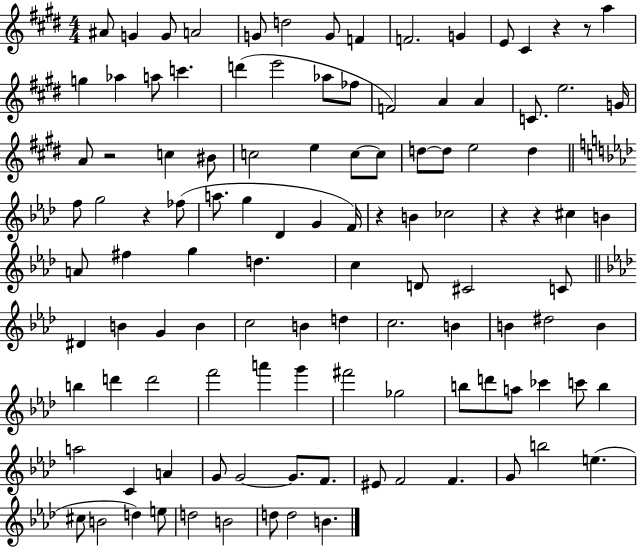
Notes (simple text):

A#4/e G4/q G4/e A4/h G4/e D5/h G4/e F4/q F4/h. G4/q E4/e C#4/q R/q R/e A5/q G5/q Ab5/q A5/e C6/q. D6/q E6/h Ab5/e Fb5/e F4/h A4/q A4/q C4/e. E5/h. G4/s A4/e R/h C5/q B#4/e C5/h E5/q C5/e C5/e D5/e D5/e E5/h D5/q F5/e G5/h R/q Fb5/e A5/e. G5/q Db4/q G4/q F4/s R/q B4/q Cb5/h R/q R/q C#5/q B4/q A4/e F#5/q G5/q D5/q. C5/q D4/e C#4/h C4/e D#4/q B4/q G4/q B4/q C5/h B4/q D5/q C5/h. B4/q B4/q D#5/h B4/q B5/q D6/q D6/h F6/h A6/q G6/q F#6/h Gb5/h B5/e D6/e A5/e Cb6/q C6/e B5/q A5/h C4/q A4/q G4/e G4/h G4/e. F4/e. E#4/e F4/h F4/q. G4/e B5/h E5/q. C#5/e B4/h D5/q E5/e D5/h B4/h D5/e D5/h B4/q.